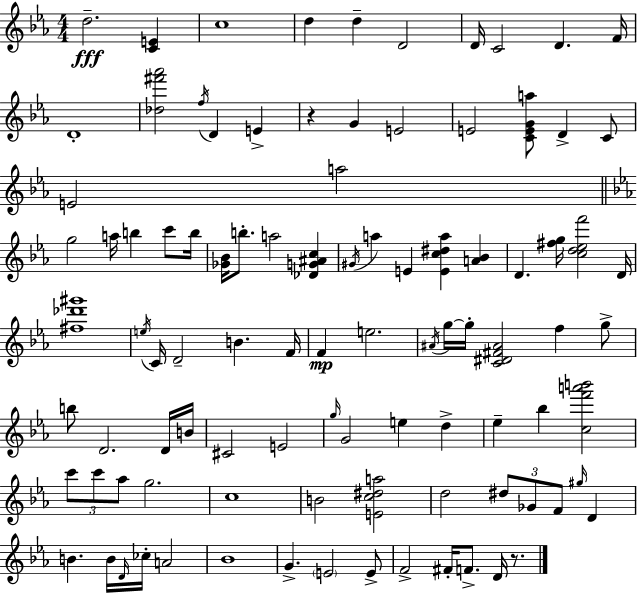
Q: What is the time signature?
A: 4/4